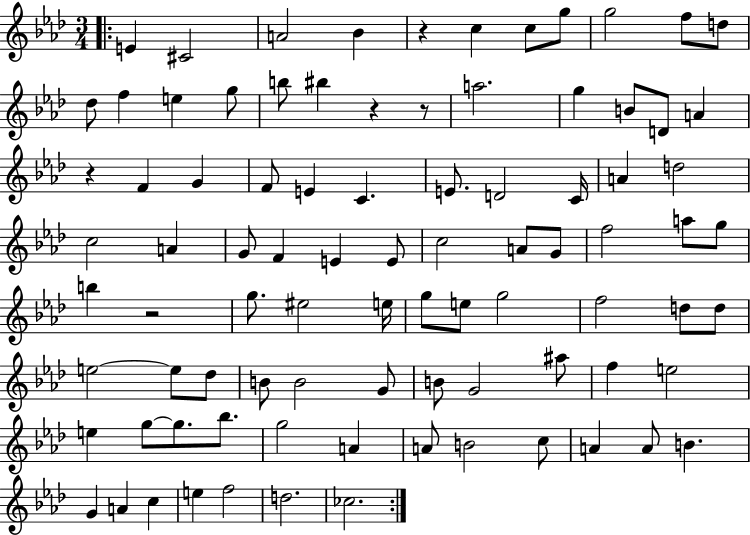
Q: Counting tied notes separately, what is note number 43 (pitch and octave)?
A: G5